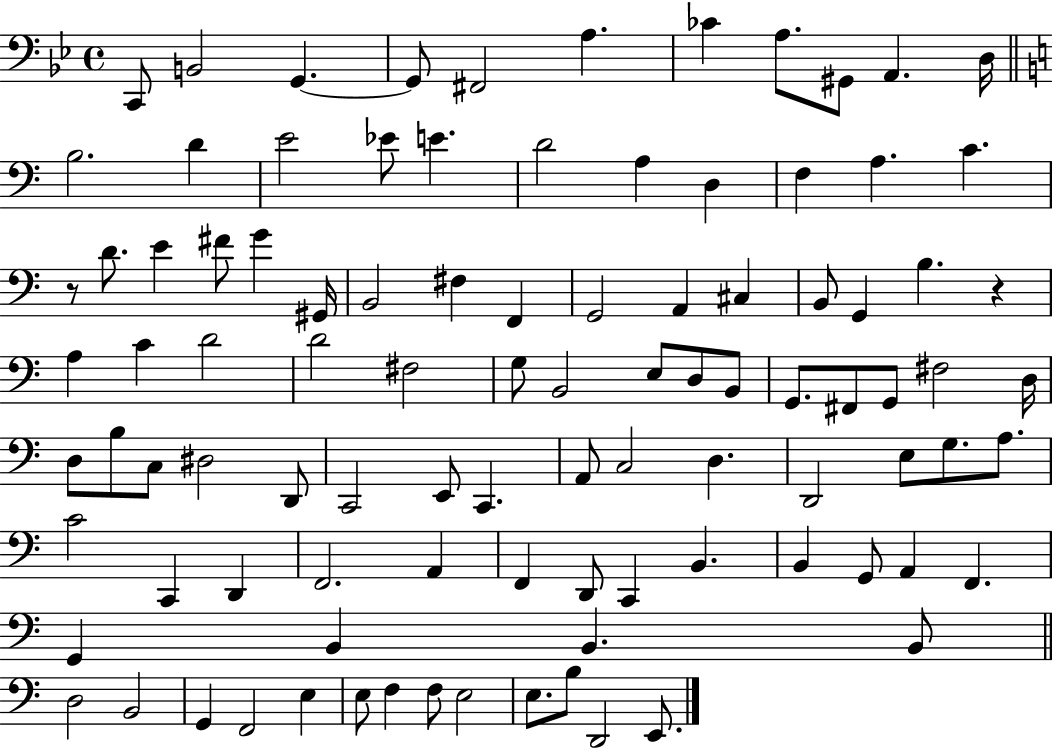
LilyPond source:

{
  \clef bass
  \time 4/4
  \defaultTimeSignature
  \key bes \major
  c,8 b,2 g,4.~ | g,8 fis,2 a4. | ces'4 a8. gis,8 a,4. d16 | \bar "||" \break \key a \minor b2. d'4 | e'2 ees'8 e'4. | d'2 a4 d4 | f4 a4. c'4. | \break r8 d'8. e'4 fis'8 g'4 gis,16 | b,2 fis4 f,4 | g,2 a,4 cis4 | b,8 g,4 b4. r4 | \break a4 c'4 d'2 | d'2 fis2 | g8 b,2 e8 d8 b,8 | g,8. fis,8 g,8 fis2 d16 | \break d8 b8 c8 dis2 d,8 | c,2 e,8 c,4. | a,8 c2 d4. | d,2 e8 g8. a8. | \break c'2 c,4 d,4 | f,2. a,4 | f,4 d,8 c,4 b,4. | b,4 g,8 a,4 f,4. | \break g,4 b,4 b,4. b,8 | \bar "||" \break \key a \minor d2 b,2 | g,4 f,2 e4 | e8 f4 f8 e2 | e8. b8 d,2 e,8. | \break \bar "|."
}